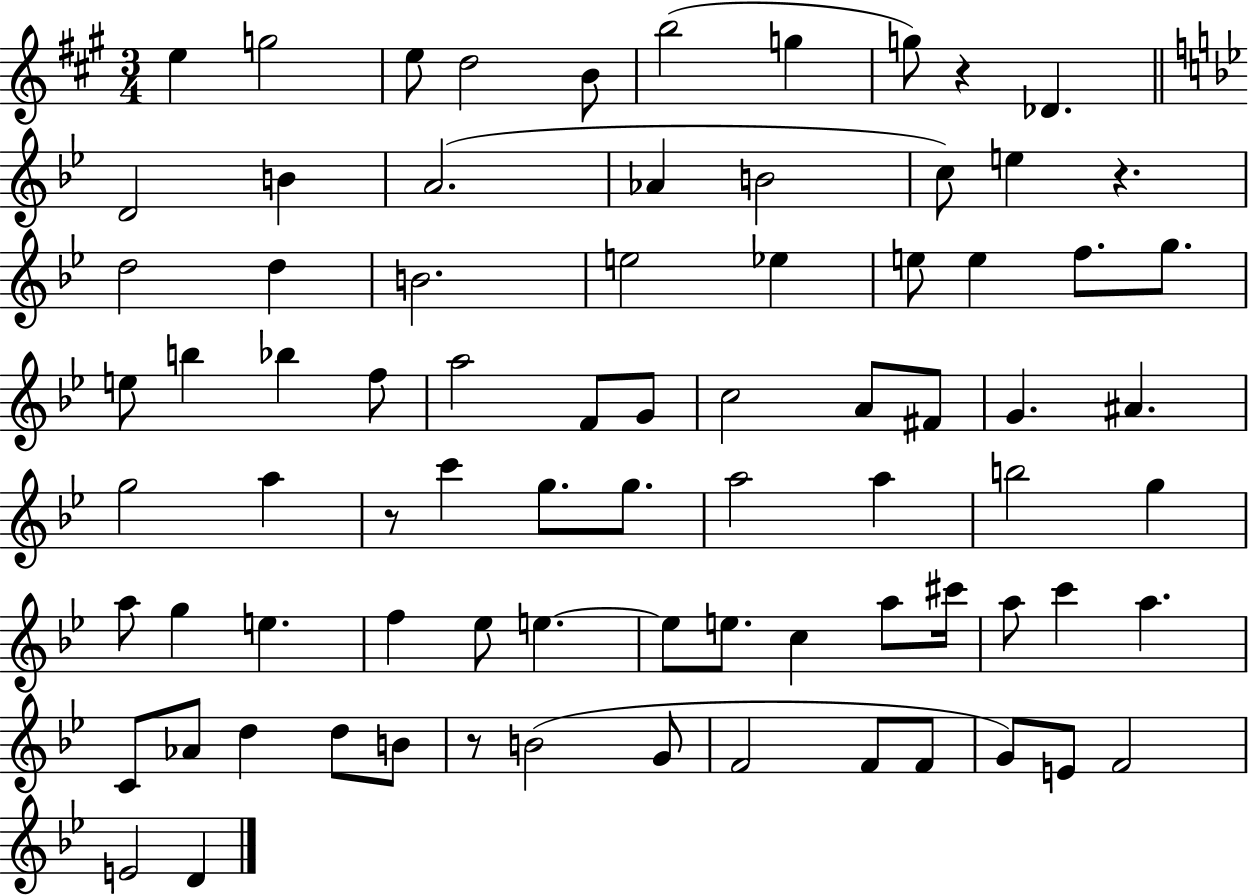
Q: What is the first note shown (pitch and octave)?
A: E5